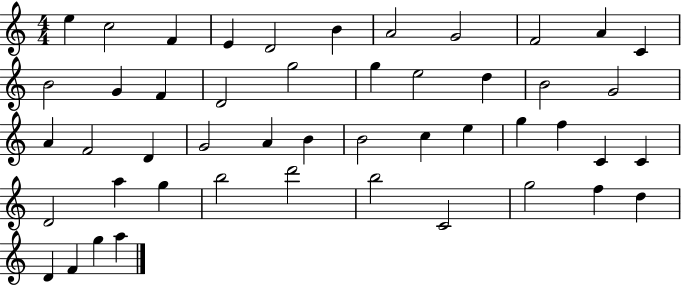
E5/q C5/h F4/q E4/q D4/h B4/q A4/h G4/h F4/h A4/q C4/q B4/h G4/q F4/q D4/h G5/h G5/q E5/h D5/q B4/h G4/h A4/q F4/h D4/q G4/h A4/q B4/q B4/h C5/q E5/q G5/q F5/q C4/q C4/q D4/h A5/q G5/q B5/h D6/h B5/h C4/h G5/h F5/q D5/q D4/q F4/q G5/q A5/q